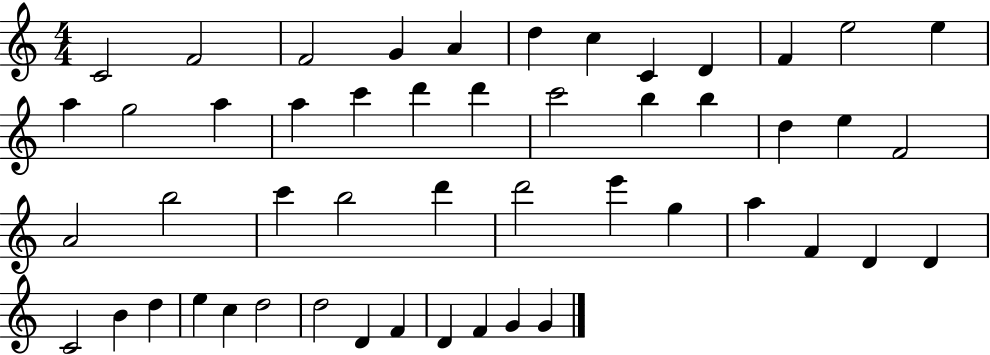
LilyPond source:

{
  \clef treble
  \numericTimeSignature
  \time 4/4
  \key c \major
  c'2 f'2 | f'2 g'4 a'4 | d''4 c''4 c'4 d'4 | f'4 e''2 e''4 | \break a''4 g''2 a''4 | a''4 c'''4 d'''4 d'''4 | c'''2 b''4 b''4 | d''4 e''4 f'2 | \break a'2 b''2 | c'''4 b''2 d'''4 | d'''2 e'''4 g''4 | a''4 f'4 d'4 d'4 | \break c'2 b'4 d''4 | e''4 c''4 d''2 | d''2 d'4 f'4 | d'4 f'4 g'4 g'4 | \break \bar "|."
}